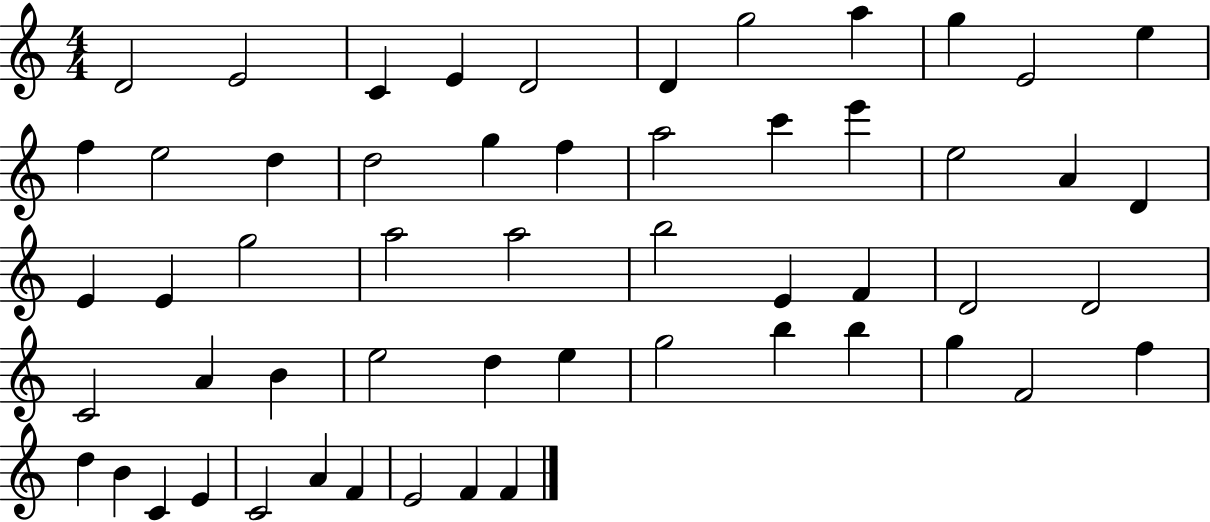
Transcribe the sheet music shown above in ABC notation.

X:1
T:
M:4/4
L:1/8
K:C
D4 E4 | C2 E2 D4 | D2 g4 a2 | g2 E4 e2 |
f2 e4 d2 | d4 g2 f2 | a4 c'2 e'2 | e4 A2 D2 |
E2 E2 g4 | a4 a4 | b4 E2 F2 | D4 D4 |
C4 A2 B2 | e4 d2 e2 | g4 b2 b2 | g2 F4 f2 |
d2 B2 C2 E2 | C4 A2 F2 | E4 F2 F2 |]